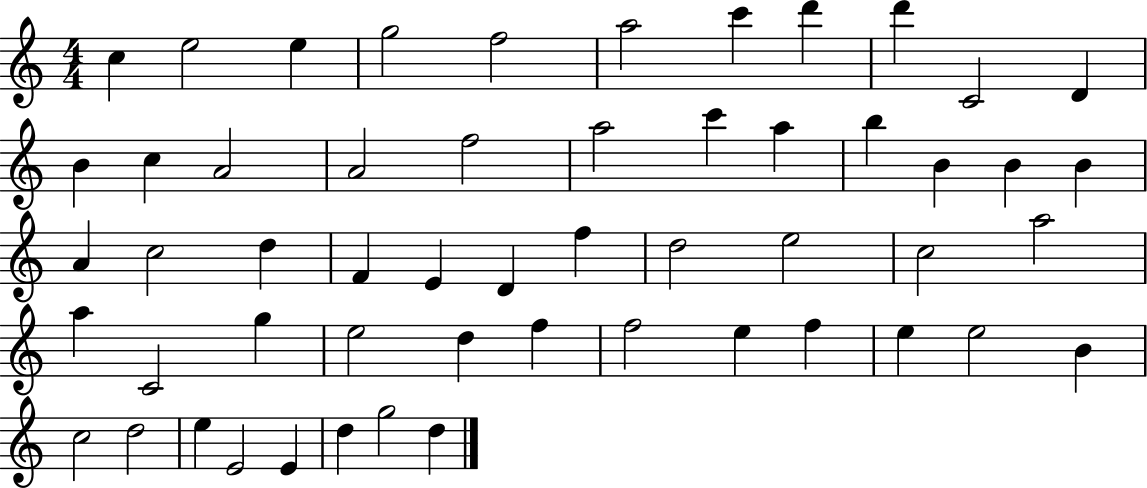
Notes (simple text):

C5/q E5/h E5/q G5/h F5/h A5/h C6/q D6/q D6/q C4/h D4/q B4/q C5/q A4/h A4/h F5/h A5/h C6/q A5/q B5/q B4/q B4/q B4/q A4/q C5/h D5/q F4/q E4/q D4/q F5/q D5/h E5/h C5/h A5/h A5/q C4/h G5/q E5/h D5/q F5/q F5/h E5/q F5/q E5/q E5/h B4/q C5/h D5/h E5/q E4/h E4/q D5/q G5/h D5/q